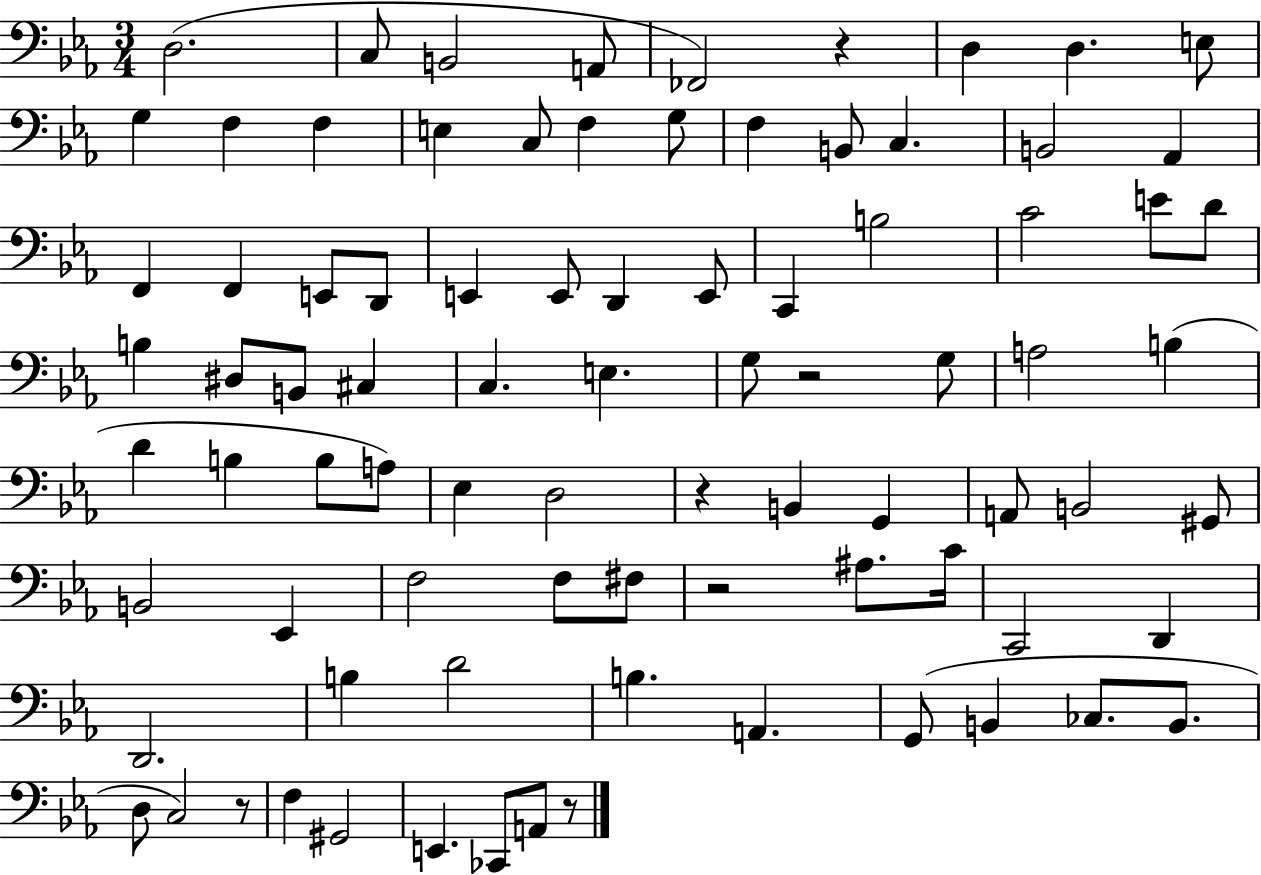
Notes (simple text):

D3/h. C3/e B2/h A2/e Fb2/h R/q D3/q D3/q. E3/e G3/q F3/q F3/q E3/q C3/e F3/q G3/e F3/q B2/e C3/q. B2/h Ab2/q F2/q F2/q E2/e D2/e E2/q E2/e D2/q E2/e C2/q B3/h C4/h E4/e D4/e B3/q D#3/e B2/e C#3/q C3/q. E3/q. G3/e R/h G3/e A3/h B3/q D4/q B3/q B3/e A3/e Eb3/q D3/h R/q B2/q G2/q A2/e B2/h G#2/e B2/h Eb2/q F3/h F3/e F#3/e R/h A#3/e. C4/s C2/h D2/q D2/h. B3/q D4/h B3/q. A2/q. G2/e B2/q Cb3/e. B2/e. D3/e C3/h R/e F3/q G#2/h E2/q. Cb2/e A2/e R/e